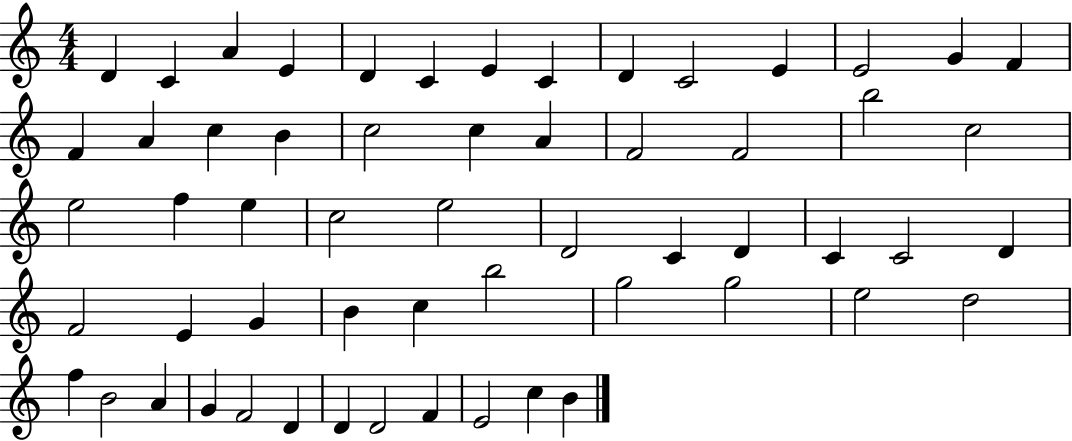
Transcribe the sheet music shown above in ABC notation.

X:1
T:
M:4/4
L:1/8
K:C
D2 C2 A2 E2 | D2 C2 E2 C2 | D2 C4 E2 | E4 G2 F2 |
F2 A2 c2 B2 | c4 c2 A2 | F4 F4 | b4 c4 |
e4 f2 e2 | c4 e4 | D4 C2 D2 | C2 C4 D2 |
F4 E2 G2 | B2 c2 b4 | g4 g4 | e4 d4 |
f2 B4 A2 | G2 F4 D2 | D2 D4 F2 | E4 c2 B2 |]